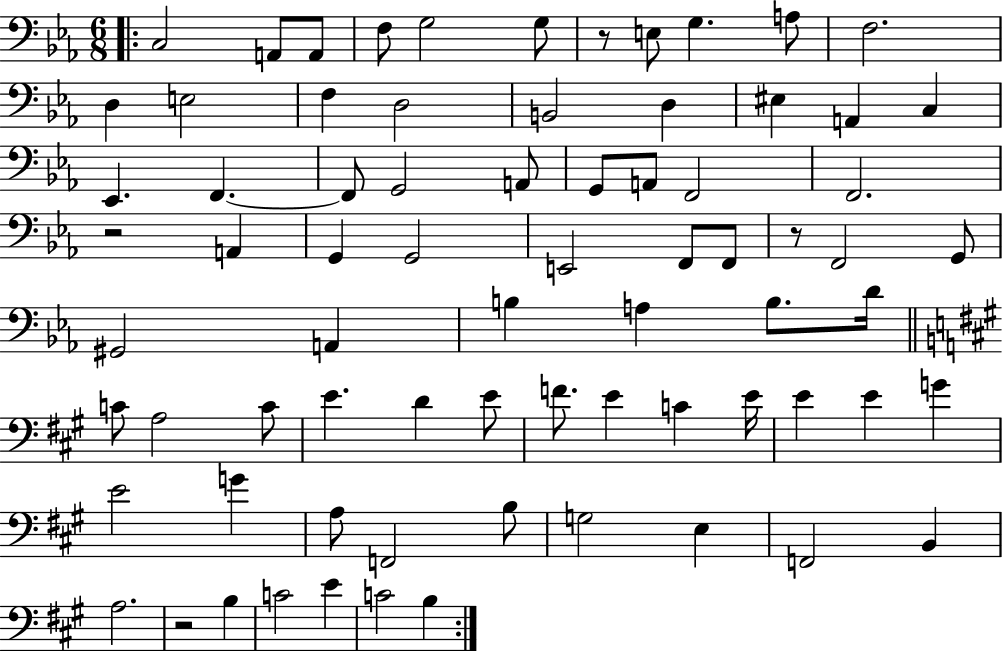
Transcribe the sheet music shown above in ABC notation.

X:1
T:
M:6/8
L:1/8
K:Eb clef=bass
|: C,4 =A,, =A,, | F, G,4 G, | z =E, G,3 =A, | F,6 |
D,2 =E,4 | F,2 D,4 | =B,,4 D,2 | ^E,2 =A,,2 C,2 |
E,,3 F,,3- | F,, G,,4 =A,, | G,, =A,, F,,4 | F,,6 |
z4 =A,,2 | G,,2 G,,4 | =E,,4 F,, F,, | z F,,4 G,, |
^G,,4 =A,,2 | =B,2 =A,2 =B,3/2 D/2 ||
K:A clef=bass
=C A,4 =C | E3 D2 E | =F3/2 E2 =C2 E/2 | E2 E2 =G2 |
E4 =G2 | A, =F,,4 B, | =G,4 E,2 | =F,,4 B,,2 |
A,6 | z4 B,2 | =C4 E2 | =C4 B,2 :|